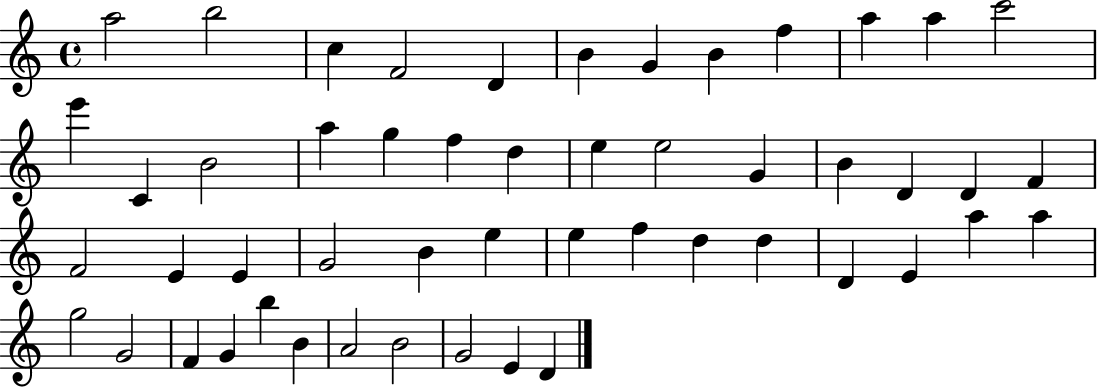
A5/h B5/h C5/q F4/h D4/q B4/q G4/q B4/q F5/q A5/q A5/q C6/h E6/q C4/q B4/h A5/q G5/q F5/q D5/q E5/q E5/h G4/q B4/q D4/q D4/q F4/q F4/h E4/q E4/q G4/h B4/q E5/q E5/q F5/q D5/q D5/q D4/q E4/q A5/q A5/q G5/h G4/h F4/q G4/q B5/q B4/q A4/h B4/h G4/h E4/q D4/q